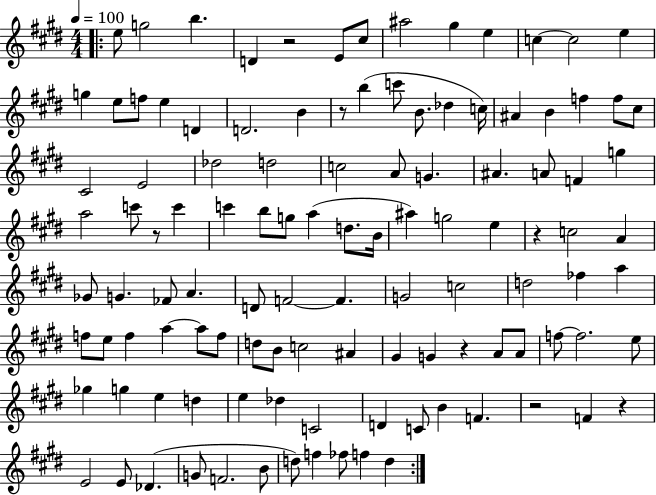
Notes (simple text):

E5/e G5/h B5/q. D4/q R/h E4/e C#5/e A#5/h G#5/q E5/q C5/q C5/h E5/q G5/q E5/e F5/e E5/q D4/q D4/h. B4/q R/e B5/q C6/e B4/e. Db5/q C5/s A#4/q B4/q F5/q F5/e C#5/e C#4/h E4/h Db5/h D5/h C5/h A4/e G4/q. A#4/q. A4/e F4/q G5/q A5/h C6/e R/e C6/q C6/q B5/e G5/e A5/q D5/e. B4/s A#5/q G5/h E5/q R/q C5/h A4/q Gb4/e G4/q. Fb4/e A4/q. D4/e F4/h F4/q. G4/h C5/h D5/h Fb5/q A5/q F5/e E5/e F5/q A5/q A5/e F5/e D5/e B4/e C5/h A#4/q G#4/q G4/q R/q A4/e A4/e F5/e F5/h. E5/e Gb5/q G5/q E5/q D5/q E5/q Db5/q C4/h D4/q C4/e B4/q F4/q. R/h F4/q R/q E4/h E4/e Db4/q. G4/e F4/h. B4/e D5/e F5/q Fb5/e F5/q D5/q